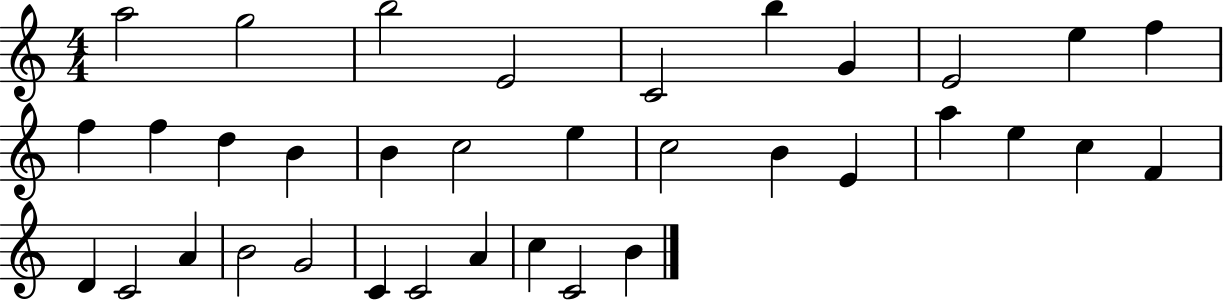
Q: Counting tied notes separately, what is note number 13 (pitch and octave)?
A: D5